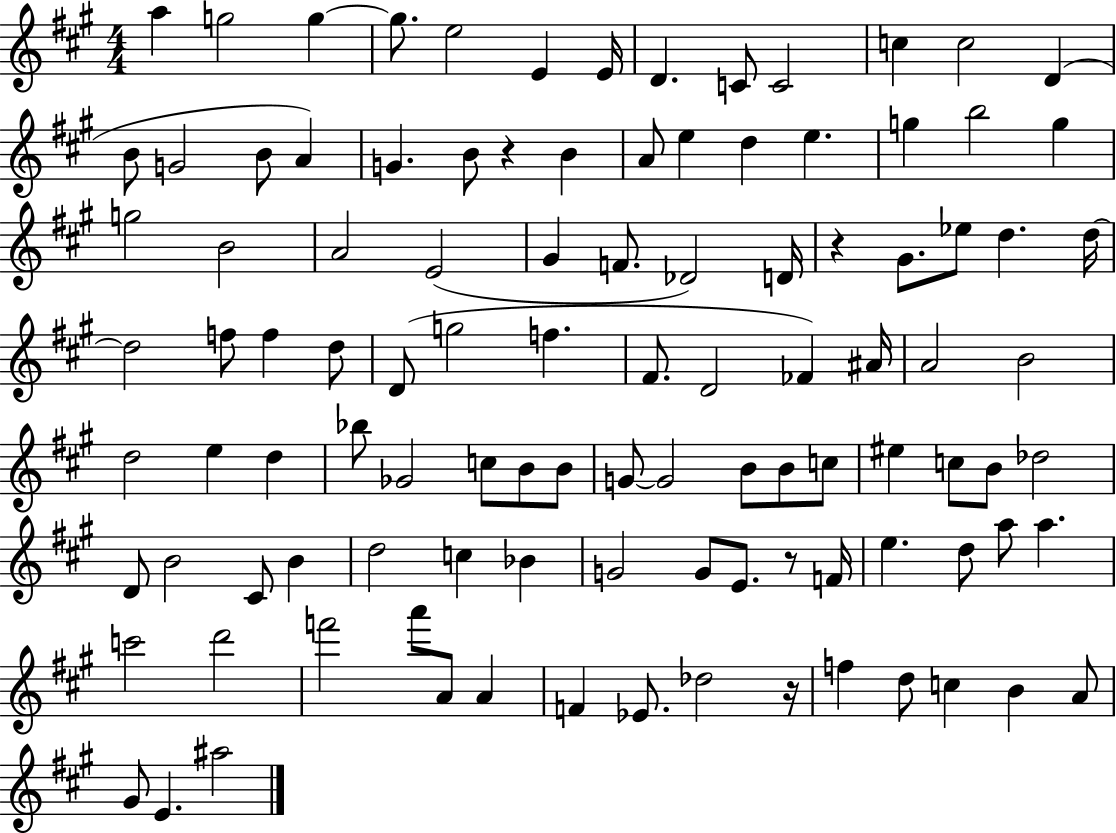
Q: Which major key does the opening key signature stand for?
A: A major